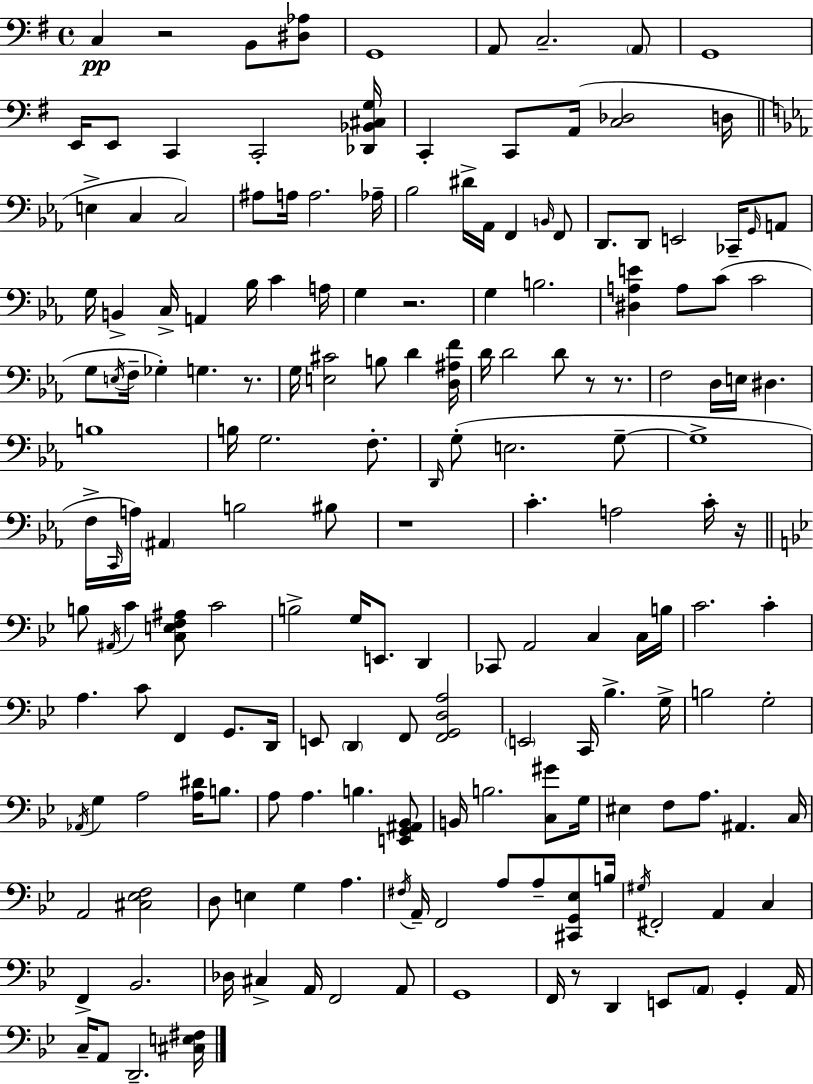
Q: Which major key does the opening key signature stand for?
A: G major